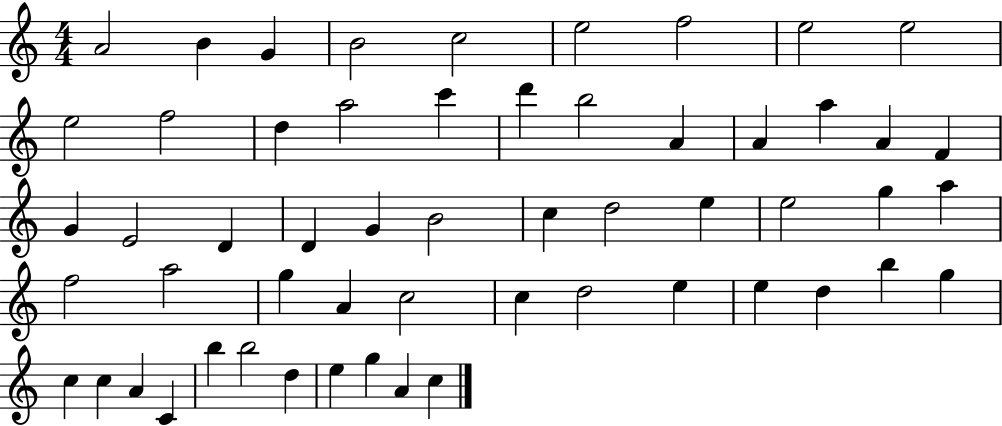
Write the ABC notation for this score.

X:1
T:
M:4/4
L:1/8
K:C
A4 B2 G2 | B4 c4 | e4 f4 | e4 e4 |
e4 f4 | d2 a4 c'2 | d'2 b4 A2 | A2 a2 A2 F2 |
G2 E4 D2 | D2 G2 B4 | c2 d4 e2 | e4 g2 a2 |
f4 a4 | g2 A2 c4 | c2 d4 e2 | e2 d2 b2 g2 |
c2 c2 A2 C2 | b2 b4 d2 | e2 g2 A2 c2 |]